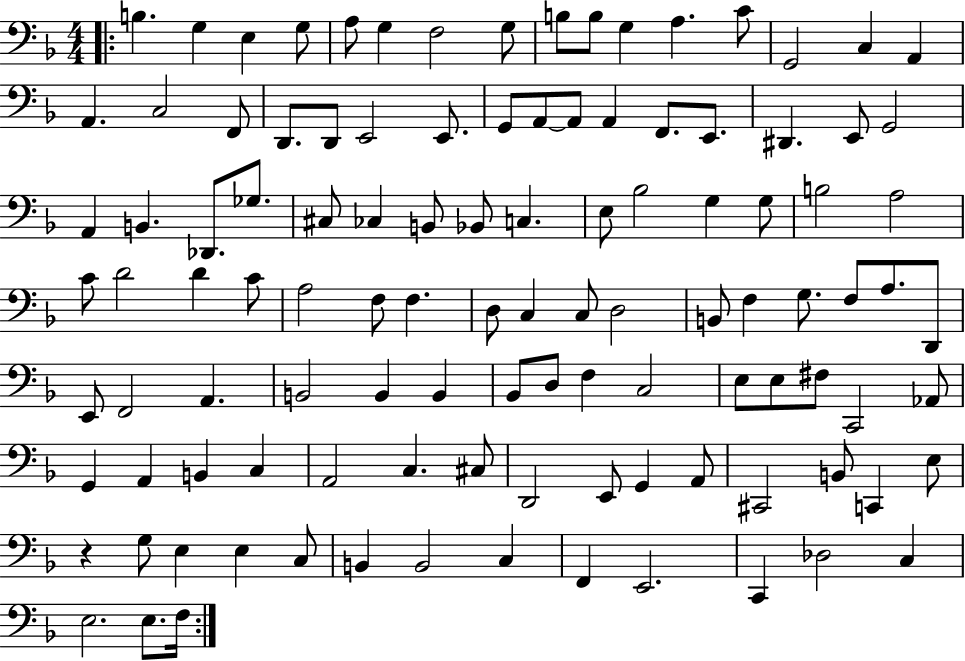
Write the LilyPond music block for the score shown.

{
  \clef bass
  \numericTimeSignature
  \time 4/4
  \key f \major
  \repeat volta 2 { \bar ".|:" b4. g4 e4 g8 | a8 g4 f2 g8 | b8 b8 g4 a4. c'8 | g,2 c4 a,4 | \break a,4. c2 f,8 | d,8. d,8 e,2 e,8. | g,8 a,8~ a,8 a,4 f,8. e,8. | dis,4. e,8 g,2 | \break a,4 b,4. des,8. ges8. | cis8 ces4 b,8 bes,8 c4. | e8 bes2 g4 g8 | b2 a2 | \break c'8 d'2 d'4 c'8 | a2 f8 f4. | d8 c4 c8 d2 | b,8 f4 g8. f8 a8. d,8 | \break e,8 f,2 a,4. | b,2 b,4 b,4 | bes,8 d8 f4 c2 | e8 e8 fis8 c,2 aes,8 | \break g,4 a,4 b,4 c4 | a,2 c4. cis8 | d,2 e,8 g,4 a,8 | cis,2 b,8 c,4 e8 | \break r4 g8 e4 e4 c8 | b,4 b,2 c4 | f,4 e,2. | c,4 des2 c4 | \break e2. e8. f16 | }
}